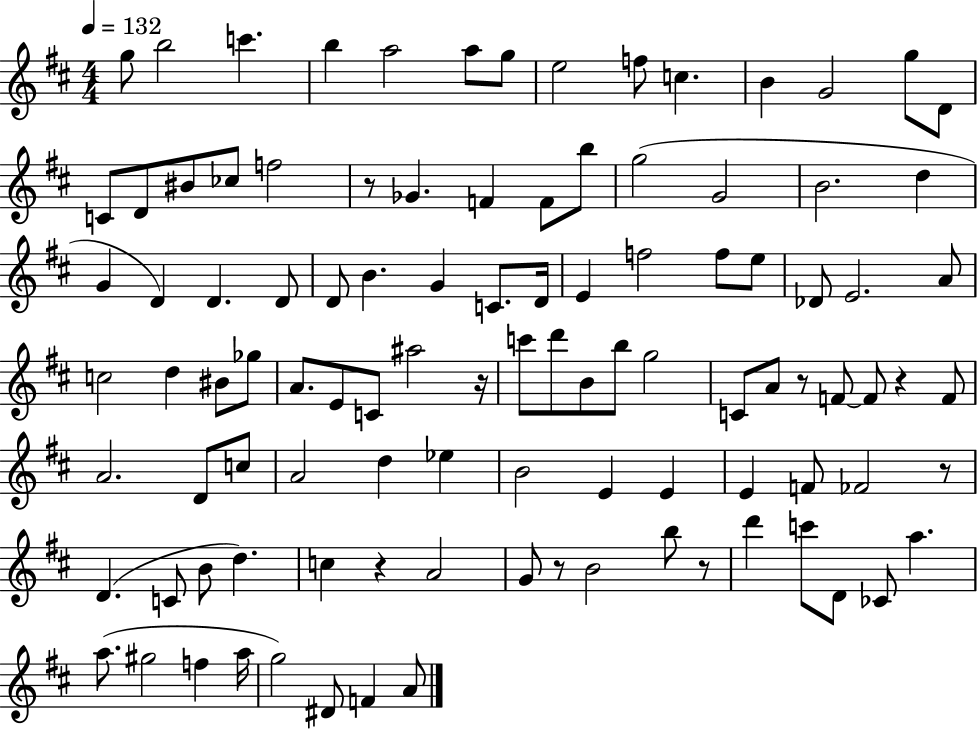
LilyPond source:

{
  \clef treble
  \numericTimeSignature
  \time 4/4
  \key d \major
  \tempo 4 = 132
  g''8 b''2 c'''4. | b''4 a''2 a''8 g''8 | e''2 f''8 c''4. | b'4 g'2 g''8 d'8 | \break c'8 d'8 bis'8 ces''8 f''2 | r8 ges'4. f'4 f'8 b''8 | g''2( g'2 | b'2. d''4 | \break g'4 d'4) d'4. d'8 | d'8 b'4. g'4 c'8. d'16 | e'4 f''2 f''8 e''8 | des'8 e'2. a'8 | \break c''2 d''4 bis'8 ges''8 | a'8. e'8 c'8 ais''2 r16 | c'''8 d'''8 b'8 b''8 g''2 | c'8 a'8 r8 f'8~ f'8 r4 f'8 | \break a'2. d'8 c''8 | a'2 d''4 ees''4 | b'2 e'4 e'4 | e'4 f'8 fes'2 r8 | \break d'4.( c'8 b'8 d''4.) | c''4 r4 a'2 | g'8 r8 b'2 b''8 r8 | d'''4 c'''8 d'8 ces'8 a''4. | \break a''8.( gis''2 f''4 a''16 | g''2) dis'8 f'4 a'8 | \bar "|."
}